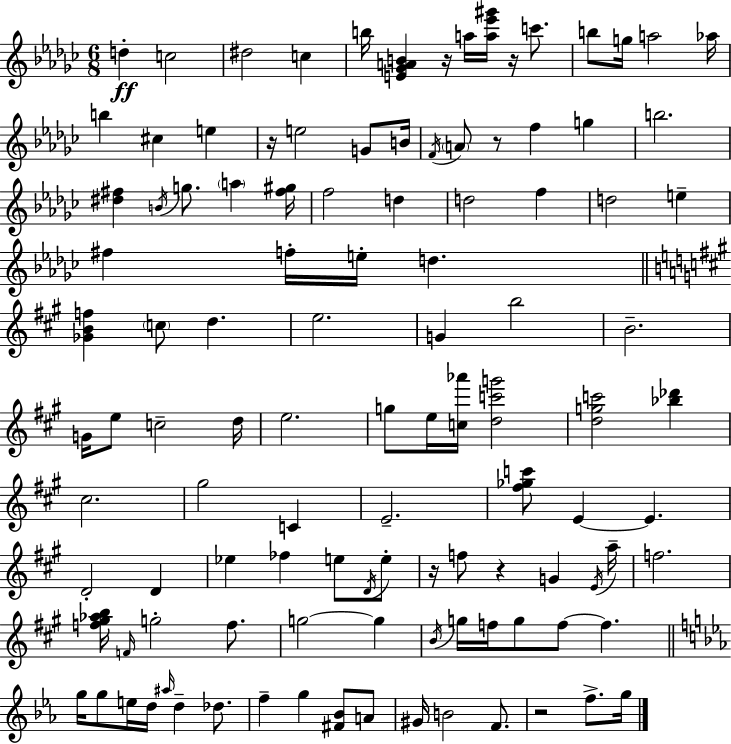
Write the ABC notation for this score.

X:1
T:
M:6/8
L:1/8
K:Ebm
!ff!.=d2 =c4 | ^d4 =c2 | =b/2 [=EG=A=B]2 z/2 =a/2 [=a_e'^g']/2 z/2 =c'3/2 | =b =g/2 =a4 _a/2 |
=b2 ^c2 =e2 | z/2 =e4 =G =B/2 | {/F/2} =A z f2 =g2 | =b6 |
[^d^f]2 {/=B/2} =g3/2 =a2 [^f^g]/2 | f4 =d2 | =d4 f2 | =d4 !tenuto!=e2 |
^f2 .=f/2 .=e/2 =d3 ||
K:A
[_GB=f]2 =c d3 | e6 | =G2 b4 | !tenuto!B6 |
=G/2 e !tenuto!=c4 d/2 | e6 | =g e/2 [=c_a']/2 [d=c'=g']4 | [d=g=c']4 [_b_d']2 |
c6 | g4 =C2 | !tenuto!E6 | [f_g=c'] E2- E3 |
.D4 D2 | _e2 _f2 =e {/D/2} .=e | z/2 =f z2 =G2 {/E/2} !tenuto!a/2 | =f6 |
[=fg_ab]/2 {=F/2} .=g4 =f3/2 | =g4- =g2 | {/B/2} =g/2 =f/2 =g =f- =f3 ||
K:Cm
g/2 g =e/2 d/2 {^a/2} !tenuto!d2 _d3/2 | !tenuto!f2 g2 [^FB] =A | ^G/2 =B4 F3/2 | z4 !accent!f3/2 g/2 |]